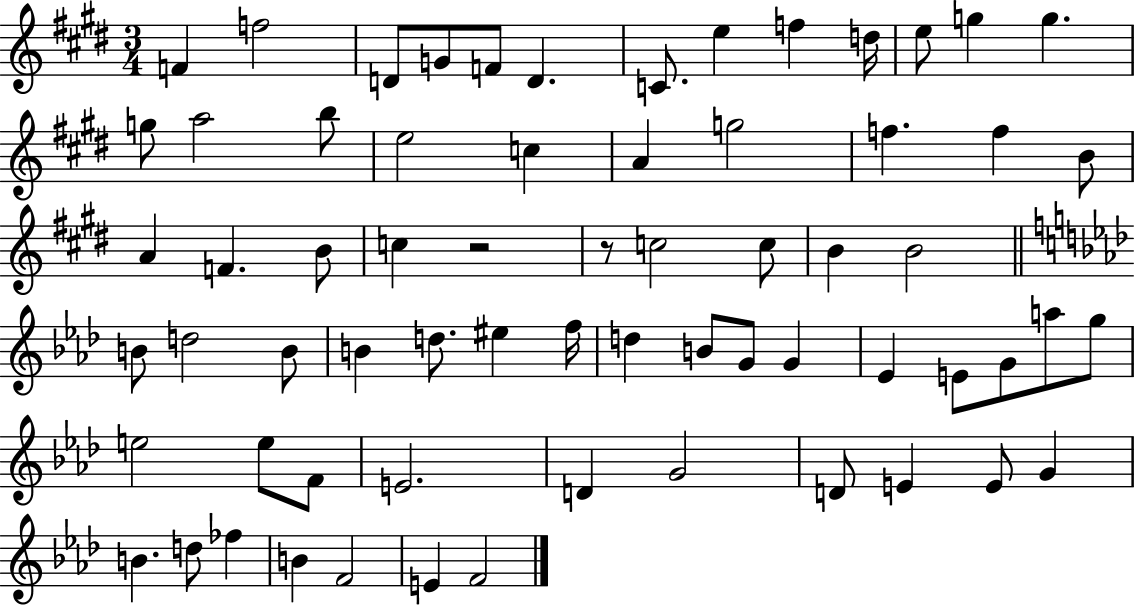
{
  \clef treble
  \numericTimeSignature
  \time 3/4
  \key e \major
  f'4 f''2 | d'8 g'8 f'8 d'4. | c'8. e''4 f''4 d''16 | e''8 g''4 g''4. | \break g''8 a''2 b''8 | e''2 c''4 | a'4 g''2 | f''4. f''4 b'8 | \break a'4 f'4. b'8 | c''4 r2 | r8 c''2 c''8 | b'4 b'2 | \break \bar "||" \break \key aes \major b'8 d''2 b'8 | b'4 d''8. eis''4 f''16 | d''4 b'8 g'8 g'4 | ees'4 e'8 g'8 a''8 g''8 | \break e''2 e''8 f'8 | e'2. | d'4 g'2 | d'8 e'4 e'8 g'4 | \break b'4. d''8 fes''4 | b'4 f'2 | e'4 f'2 | \bar "|."
}